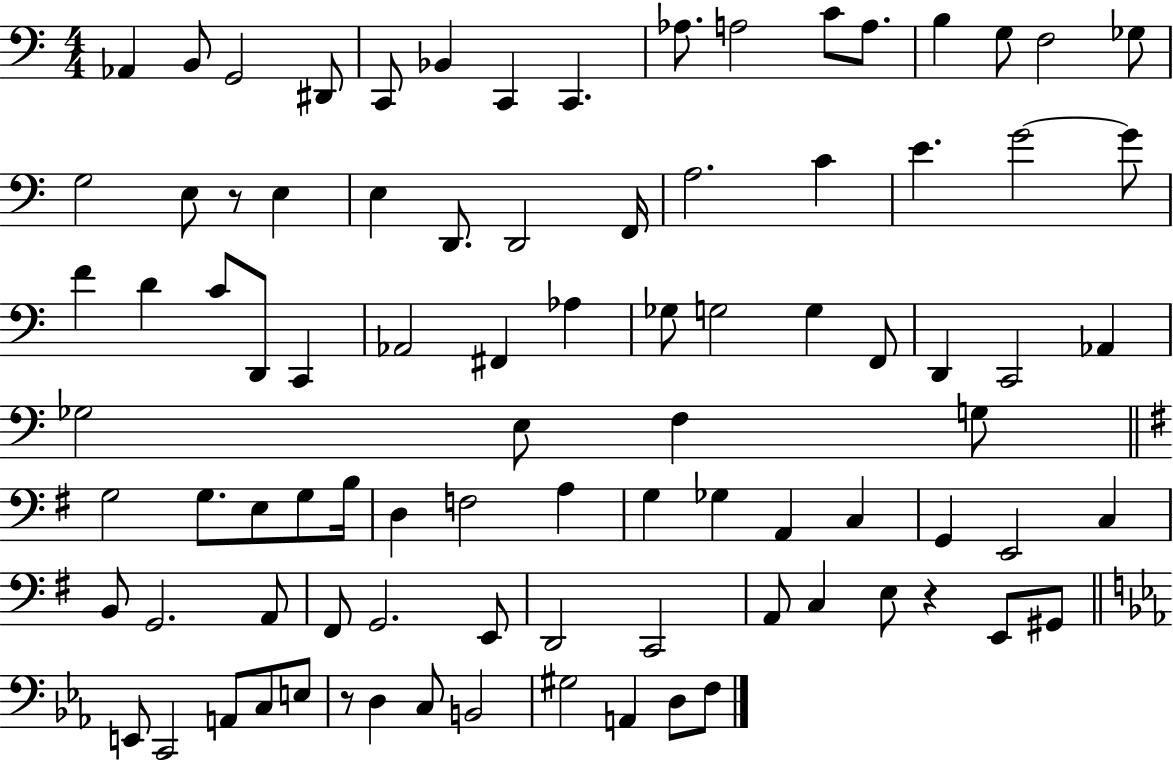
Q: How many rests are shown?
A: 3